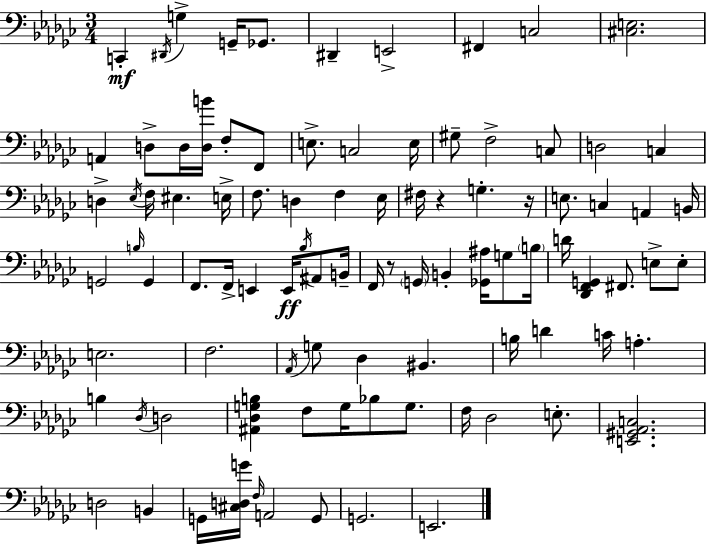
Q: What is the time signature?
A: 3/4